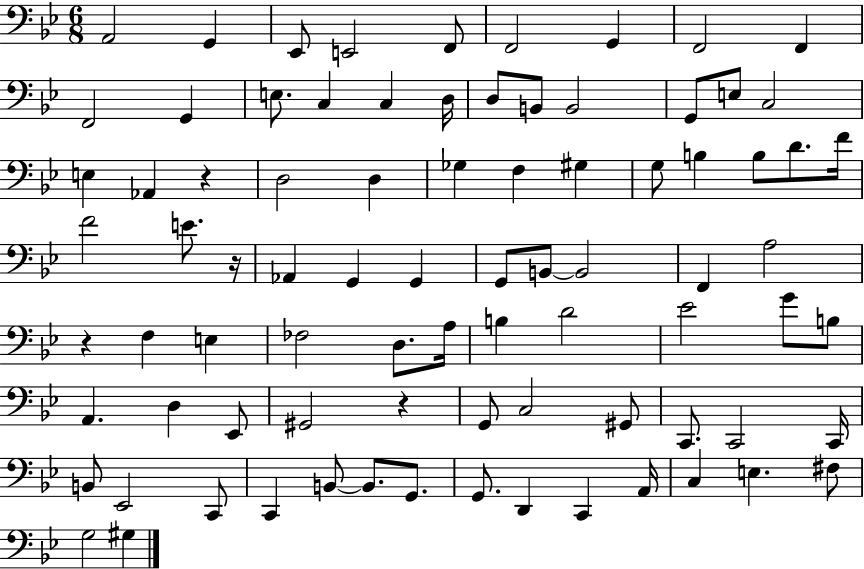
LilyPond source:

{
  \clef bass
  \numericTimeSignature
  \time 6/8
  \key bes \major
  a,2 g,4 | ees,8 e,2 f,8 | f,2 g,4 | f,2 f,4 | \break f,2 g,4 | e8. c4 c4 d16 | d8 b,8 b,2 | g,8 e8 c2 | \break e4 aes,4 r4 | d2 d4 | ges4 f4 gis4 | g8 b4 b8 d'8. f'16 | \break f'2 e'8. r16 | aes,4 g,4 g,4 | g,8 b,8~ b,2 | f,4 a2 | \break r4 f4 e4 | fes2 d8. a16 | b4 d'2 | ees'2 g'8 b8 | \break a,4. d4 ees,8 | gis,2 r4 | g,8 c2 gis,8 | c,8. c,2 c,16 | \break b,8 ees,2 c,8 | c,4 b,8~ b,8. g,8. | g,8. d,4 c,4 a,16 | c4 e4. fis8 | \break g2 gis4 | \bar "|."
}